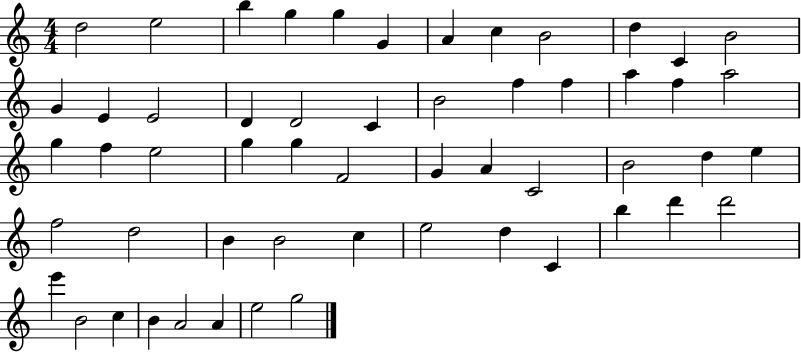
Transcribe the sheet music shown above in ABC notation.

X:1
T:
M:4/4
L:1/8
K:C
d4 e4 | b2 g2 g2 G2 | A2 c2 B4 | d2 C2 B4 |
G2 E2 E4 | D2 D4 C2 | B4 f2 f2 | a2 f2 a4 |
g2 f2 e4 | g2 g2 F4 | G2 A2 C4 | B4 d2 e2 |
f4 d4 | B2 B4 c2 | e4 d2 C2 | b2 d'2 d'4 |
e'2 B4 c2 | B2 A4 A2 | e4 g4 |]